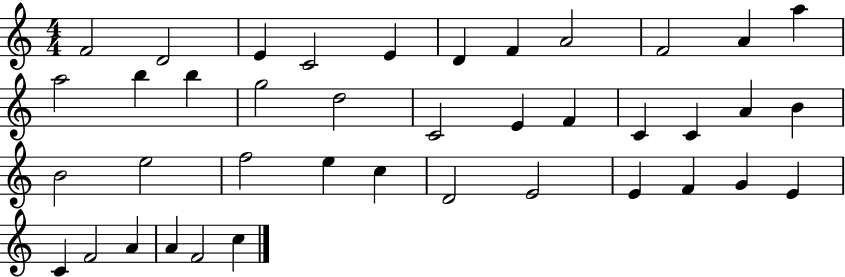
F4/h D4/h E4/q C4/h E4/q D4/q F4/q A4/h F4/h A4/q A5/q A5/h B5/q B5/q G5/h D5/h C4/h E4/q F4/q C4/q C4/q A4/q B4/q B4/h E5/h F5/h E5/q C5/q D4/h E4/h E4/q F4/q G4/q E4/q C4/q F4/h A4/q A4/q F4/h C5/q